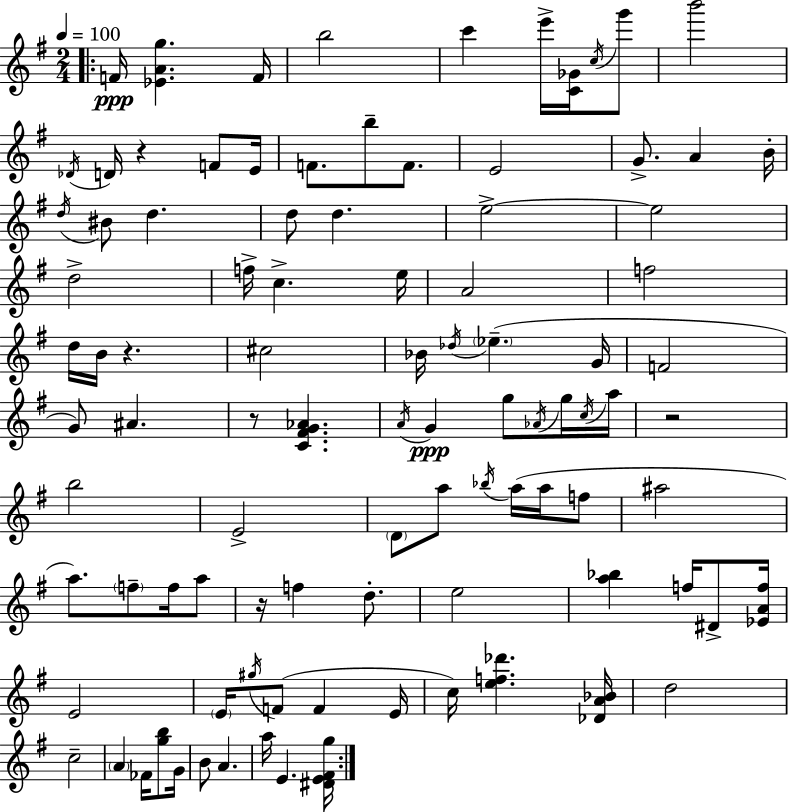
{
  \clef treble
  \numericTimeSignature
  \time 2/4
  \key e \minor
  \tempo 4 = 100
  \repeat volta 2 { \bar ".|:" f'16\ppp <ees' a' g''>4. f'16 | b''2 | c'''4 e'''16-> <c' ges'>16 \acciaccatura { c''16 } g'''8 | b'''2 | \break \acciaccatura { des'16 } d'16 r4 f'8 e'16 | f'8. b''8-- f'8. | e'2 | g'8.-> a'4 b'16-. | \break \acciaccatura { d''16 } bis'8 d''4. | d''8 d''4. | e''2->~ | e''2 | \break d''2-> | f''16-> c''4.-> e''16 | a'2 | f''2 | \break d''16 b'16 r4. | cis''2 | bes'16 \acciaccatura { des''16 }( \parenthesize ees''4.-- g'16 | f'2 | \break g'8) ais'4. | r8 <c' fis' g' aes'>4. | \acciaccatura { a'16 }\ppp g'4 g''8 \acciaccatura { aes'16 } g''16 \acciaccatura { c''16 } a''16 | r2 | \break b''2 | e'2-> | \parenthesize d'8 a''8 \acciaccatura { bes''16 }( a''16 a''16 f''8 | ais''2 | \break a''8.) \parenthesize f''8-- f''16 a''8 | r16 f''4 d''8.-. | e''2 | <a'' bes''>4 f''16 dis'8-> <ees' a' f''>16 | \break e'2 | \parenthesize e'16 \acciaccatura { gis''16 }( f'8 f'4 e'16 | c''16) <e'' f'' des'''>4. <des' a' bes'>16 | d''2 | \break c''2-- | \parenthesize a'4 fes'16 <g'' b''>8 g'16 | b'8 a'4. | a''16 e'4. <dis' e' fis' g''>16 | \break }
}